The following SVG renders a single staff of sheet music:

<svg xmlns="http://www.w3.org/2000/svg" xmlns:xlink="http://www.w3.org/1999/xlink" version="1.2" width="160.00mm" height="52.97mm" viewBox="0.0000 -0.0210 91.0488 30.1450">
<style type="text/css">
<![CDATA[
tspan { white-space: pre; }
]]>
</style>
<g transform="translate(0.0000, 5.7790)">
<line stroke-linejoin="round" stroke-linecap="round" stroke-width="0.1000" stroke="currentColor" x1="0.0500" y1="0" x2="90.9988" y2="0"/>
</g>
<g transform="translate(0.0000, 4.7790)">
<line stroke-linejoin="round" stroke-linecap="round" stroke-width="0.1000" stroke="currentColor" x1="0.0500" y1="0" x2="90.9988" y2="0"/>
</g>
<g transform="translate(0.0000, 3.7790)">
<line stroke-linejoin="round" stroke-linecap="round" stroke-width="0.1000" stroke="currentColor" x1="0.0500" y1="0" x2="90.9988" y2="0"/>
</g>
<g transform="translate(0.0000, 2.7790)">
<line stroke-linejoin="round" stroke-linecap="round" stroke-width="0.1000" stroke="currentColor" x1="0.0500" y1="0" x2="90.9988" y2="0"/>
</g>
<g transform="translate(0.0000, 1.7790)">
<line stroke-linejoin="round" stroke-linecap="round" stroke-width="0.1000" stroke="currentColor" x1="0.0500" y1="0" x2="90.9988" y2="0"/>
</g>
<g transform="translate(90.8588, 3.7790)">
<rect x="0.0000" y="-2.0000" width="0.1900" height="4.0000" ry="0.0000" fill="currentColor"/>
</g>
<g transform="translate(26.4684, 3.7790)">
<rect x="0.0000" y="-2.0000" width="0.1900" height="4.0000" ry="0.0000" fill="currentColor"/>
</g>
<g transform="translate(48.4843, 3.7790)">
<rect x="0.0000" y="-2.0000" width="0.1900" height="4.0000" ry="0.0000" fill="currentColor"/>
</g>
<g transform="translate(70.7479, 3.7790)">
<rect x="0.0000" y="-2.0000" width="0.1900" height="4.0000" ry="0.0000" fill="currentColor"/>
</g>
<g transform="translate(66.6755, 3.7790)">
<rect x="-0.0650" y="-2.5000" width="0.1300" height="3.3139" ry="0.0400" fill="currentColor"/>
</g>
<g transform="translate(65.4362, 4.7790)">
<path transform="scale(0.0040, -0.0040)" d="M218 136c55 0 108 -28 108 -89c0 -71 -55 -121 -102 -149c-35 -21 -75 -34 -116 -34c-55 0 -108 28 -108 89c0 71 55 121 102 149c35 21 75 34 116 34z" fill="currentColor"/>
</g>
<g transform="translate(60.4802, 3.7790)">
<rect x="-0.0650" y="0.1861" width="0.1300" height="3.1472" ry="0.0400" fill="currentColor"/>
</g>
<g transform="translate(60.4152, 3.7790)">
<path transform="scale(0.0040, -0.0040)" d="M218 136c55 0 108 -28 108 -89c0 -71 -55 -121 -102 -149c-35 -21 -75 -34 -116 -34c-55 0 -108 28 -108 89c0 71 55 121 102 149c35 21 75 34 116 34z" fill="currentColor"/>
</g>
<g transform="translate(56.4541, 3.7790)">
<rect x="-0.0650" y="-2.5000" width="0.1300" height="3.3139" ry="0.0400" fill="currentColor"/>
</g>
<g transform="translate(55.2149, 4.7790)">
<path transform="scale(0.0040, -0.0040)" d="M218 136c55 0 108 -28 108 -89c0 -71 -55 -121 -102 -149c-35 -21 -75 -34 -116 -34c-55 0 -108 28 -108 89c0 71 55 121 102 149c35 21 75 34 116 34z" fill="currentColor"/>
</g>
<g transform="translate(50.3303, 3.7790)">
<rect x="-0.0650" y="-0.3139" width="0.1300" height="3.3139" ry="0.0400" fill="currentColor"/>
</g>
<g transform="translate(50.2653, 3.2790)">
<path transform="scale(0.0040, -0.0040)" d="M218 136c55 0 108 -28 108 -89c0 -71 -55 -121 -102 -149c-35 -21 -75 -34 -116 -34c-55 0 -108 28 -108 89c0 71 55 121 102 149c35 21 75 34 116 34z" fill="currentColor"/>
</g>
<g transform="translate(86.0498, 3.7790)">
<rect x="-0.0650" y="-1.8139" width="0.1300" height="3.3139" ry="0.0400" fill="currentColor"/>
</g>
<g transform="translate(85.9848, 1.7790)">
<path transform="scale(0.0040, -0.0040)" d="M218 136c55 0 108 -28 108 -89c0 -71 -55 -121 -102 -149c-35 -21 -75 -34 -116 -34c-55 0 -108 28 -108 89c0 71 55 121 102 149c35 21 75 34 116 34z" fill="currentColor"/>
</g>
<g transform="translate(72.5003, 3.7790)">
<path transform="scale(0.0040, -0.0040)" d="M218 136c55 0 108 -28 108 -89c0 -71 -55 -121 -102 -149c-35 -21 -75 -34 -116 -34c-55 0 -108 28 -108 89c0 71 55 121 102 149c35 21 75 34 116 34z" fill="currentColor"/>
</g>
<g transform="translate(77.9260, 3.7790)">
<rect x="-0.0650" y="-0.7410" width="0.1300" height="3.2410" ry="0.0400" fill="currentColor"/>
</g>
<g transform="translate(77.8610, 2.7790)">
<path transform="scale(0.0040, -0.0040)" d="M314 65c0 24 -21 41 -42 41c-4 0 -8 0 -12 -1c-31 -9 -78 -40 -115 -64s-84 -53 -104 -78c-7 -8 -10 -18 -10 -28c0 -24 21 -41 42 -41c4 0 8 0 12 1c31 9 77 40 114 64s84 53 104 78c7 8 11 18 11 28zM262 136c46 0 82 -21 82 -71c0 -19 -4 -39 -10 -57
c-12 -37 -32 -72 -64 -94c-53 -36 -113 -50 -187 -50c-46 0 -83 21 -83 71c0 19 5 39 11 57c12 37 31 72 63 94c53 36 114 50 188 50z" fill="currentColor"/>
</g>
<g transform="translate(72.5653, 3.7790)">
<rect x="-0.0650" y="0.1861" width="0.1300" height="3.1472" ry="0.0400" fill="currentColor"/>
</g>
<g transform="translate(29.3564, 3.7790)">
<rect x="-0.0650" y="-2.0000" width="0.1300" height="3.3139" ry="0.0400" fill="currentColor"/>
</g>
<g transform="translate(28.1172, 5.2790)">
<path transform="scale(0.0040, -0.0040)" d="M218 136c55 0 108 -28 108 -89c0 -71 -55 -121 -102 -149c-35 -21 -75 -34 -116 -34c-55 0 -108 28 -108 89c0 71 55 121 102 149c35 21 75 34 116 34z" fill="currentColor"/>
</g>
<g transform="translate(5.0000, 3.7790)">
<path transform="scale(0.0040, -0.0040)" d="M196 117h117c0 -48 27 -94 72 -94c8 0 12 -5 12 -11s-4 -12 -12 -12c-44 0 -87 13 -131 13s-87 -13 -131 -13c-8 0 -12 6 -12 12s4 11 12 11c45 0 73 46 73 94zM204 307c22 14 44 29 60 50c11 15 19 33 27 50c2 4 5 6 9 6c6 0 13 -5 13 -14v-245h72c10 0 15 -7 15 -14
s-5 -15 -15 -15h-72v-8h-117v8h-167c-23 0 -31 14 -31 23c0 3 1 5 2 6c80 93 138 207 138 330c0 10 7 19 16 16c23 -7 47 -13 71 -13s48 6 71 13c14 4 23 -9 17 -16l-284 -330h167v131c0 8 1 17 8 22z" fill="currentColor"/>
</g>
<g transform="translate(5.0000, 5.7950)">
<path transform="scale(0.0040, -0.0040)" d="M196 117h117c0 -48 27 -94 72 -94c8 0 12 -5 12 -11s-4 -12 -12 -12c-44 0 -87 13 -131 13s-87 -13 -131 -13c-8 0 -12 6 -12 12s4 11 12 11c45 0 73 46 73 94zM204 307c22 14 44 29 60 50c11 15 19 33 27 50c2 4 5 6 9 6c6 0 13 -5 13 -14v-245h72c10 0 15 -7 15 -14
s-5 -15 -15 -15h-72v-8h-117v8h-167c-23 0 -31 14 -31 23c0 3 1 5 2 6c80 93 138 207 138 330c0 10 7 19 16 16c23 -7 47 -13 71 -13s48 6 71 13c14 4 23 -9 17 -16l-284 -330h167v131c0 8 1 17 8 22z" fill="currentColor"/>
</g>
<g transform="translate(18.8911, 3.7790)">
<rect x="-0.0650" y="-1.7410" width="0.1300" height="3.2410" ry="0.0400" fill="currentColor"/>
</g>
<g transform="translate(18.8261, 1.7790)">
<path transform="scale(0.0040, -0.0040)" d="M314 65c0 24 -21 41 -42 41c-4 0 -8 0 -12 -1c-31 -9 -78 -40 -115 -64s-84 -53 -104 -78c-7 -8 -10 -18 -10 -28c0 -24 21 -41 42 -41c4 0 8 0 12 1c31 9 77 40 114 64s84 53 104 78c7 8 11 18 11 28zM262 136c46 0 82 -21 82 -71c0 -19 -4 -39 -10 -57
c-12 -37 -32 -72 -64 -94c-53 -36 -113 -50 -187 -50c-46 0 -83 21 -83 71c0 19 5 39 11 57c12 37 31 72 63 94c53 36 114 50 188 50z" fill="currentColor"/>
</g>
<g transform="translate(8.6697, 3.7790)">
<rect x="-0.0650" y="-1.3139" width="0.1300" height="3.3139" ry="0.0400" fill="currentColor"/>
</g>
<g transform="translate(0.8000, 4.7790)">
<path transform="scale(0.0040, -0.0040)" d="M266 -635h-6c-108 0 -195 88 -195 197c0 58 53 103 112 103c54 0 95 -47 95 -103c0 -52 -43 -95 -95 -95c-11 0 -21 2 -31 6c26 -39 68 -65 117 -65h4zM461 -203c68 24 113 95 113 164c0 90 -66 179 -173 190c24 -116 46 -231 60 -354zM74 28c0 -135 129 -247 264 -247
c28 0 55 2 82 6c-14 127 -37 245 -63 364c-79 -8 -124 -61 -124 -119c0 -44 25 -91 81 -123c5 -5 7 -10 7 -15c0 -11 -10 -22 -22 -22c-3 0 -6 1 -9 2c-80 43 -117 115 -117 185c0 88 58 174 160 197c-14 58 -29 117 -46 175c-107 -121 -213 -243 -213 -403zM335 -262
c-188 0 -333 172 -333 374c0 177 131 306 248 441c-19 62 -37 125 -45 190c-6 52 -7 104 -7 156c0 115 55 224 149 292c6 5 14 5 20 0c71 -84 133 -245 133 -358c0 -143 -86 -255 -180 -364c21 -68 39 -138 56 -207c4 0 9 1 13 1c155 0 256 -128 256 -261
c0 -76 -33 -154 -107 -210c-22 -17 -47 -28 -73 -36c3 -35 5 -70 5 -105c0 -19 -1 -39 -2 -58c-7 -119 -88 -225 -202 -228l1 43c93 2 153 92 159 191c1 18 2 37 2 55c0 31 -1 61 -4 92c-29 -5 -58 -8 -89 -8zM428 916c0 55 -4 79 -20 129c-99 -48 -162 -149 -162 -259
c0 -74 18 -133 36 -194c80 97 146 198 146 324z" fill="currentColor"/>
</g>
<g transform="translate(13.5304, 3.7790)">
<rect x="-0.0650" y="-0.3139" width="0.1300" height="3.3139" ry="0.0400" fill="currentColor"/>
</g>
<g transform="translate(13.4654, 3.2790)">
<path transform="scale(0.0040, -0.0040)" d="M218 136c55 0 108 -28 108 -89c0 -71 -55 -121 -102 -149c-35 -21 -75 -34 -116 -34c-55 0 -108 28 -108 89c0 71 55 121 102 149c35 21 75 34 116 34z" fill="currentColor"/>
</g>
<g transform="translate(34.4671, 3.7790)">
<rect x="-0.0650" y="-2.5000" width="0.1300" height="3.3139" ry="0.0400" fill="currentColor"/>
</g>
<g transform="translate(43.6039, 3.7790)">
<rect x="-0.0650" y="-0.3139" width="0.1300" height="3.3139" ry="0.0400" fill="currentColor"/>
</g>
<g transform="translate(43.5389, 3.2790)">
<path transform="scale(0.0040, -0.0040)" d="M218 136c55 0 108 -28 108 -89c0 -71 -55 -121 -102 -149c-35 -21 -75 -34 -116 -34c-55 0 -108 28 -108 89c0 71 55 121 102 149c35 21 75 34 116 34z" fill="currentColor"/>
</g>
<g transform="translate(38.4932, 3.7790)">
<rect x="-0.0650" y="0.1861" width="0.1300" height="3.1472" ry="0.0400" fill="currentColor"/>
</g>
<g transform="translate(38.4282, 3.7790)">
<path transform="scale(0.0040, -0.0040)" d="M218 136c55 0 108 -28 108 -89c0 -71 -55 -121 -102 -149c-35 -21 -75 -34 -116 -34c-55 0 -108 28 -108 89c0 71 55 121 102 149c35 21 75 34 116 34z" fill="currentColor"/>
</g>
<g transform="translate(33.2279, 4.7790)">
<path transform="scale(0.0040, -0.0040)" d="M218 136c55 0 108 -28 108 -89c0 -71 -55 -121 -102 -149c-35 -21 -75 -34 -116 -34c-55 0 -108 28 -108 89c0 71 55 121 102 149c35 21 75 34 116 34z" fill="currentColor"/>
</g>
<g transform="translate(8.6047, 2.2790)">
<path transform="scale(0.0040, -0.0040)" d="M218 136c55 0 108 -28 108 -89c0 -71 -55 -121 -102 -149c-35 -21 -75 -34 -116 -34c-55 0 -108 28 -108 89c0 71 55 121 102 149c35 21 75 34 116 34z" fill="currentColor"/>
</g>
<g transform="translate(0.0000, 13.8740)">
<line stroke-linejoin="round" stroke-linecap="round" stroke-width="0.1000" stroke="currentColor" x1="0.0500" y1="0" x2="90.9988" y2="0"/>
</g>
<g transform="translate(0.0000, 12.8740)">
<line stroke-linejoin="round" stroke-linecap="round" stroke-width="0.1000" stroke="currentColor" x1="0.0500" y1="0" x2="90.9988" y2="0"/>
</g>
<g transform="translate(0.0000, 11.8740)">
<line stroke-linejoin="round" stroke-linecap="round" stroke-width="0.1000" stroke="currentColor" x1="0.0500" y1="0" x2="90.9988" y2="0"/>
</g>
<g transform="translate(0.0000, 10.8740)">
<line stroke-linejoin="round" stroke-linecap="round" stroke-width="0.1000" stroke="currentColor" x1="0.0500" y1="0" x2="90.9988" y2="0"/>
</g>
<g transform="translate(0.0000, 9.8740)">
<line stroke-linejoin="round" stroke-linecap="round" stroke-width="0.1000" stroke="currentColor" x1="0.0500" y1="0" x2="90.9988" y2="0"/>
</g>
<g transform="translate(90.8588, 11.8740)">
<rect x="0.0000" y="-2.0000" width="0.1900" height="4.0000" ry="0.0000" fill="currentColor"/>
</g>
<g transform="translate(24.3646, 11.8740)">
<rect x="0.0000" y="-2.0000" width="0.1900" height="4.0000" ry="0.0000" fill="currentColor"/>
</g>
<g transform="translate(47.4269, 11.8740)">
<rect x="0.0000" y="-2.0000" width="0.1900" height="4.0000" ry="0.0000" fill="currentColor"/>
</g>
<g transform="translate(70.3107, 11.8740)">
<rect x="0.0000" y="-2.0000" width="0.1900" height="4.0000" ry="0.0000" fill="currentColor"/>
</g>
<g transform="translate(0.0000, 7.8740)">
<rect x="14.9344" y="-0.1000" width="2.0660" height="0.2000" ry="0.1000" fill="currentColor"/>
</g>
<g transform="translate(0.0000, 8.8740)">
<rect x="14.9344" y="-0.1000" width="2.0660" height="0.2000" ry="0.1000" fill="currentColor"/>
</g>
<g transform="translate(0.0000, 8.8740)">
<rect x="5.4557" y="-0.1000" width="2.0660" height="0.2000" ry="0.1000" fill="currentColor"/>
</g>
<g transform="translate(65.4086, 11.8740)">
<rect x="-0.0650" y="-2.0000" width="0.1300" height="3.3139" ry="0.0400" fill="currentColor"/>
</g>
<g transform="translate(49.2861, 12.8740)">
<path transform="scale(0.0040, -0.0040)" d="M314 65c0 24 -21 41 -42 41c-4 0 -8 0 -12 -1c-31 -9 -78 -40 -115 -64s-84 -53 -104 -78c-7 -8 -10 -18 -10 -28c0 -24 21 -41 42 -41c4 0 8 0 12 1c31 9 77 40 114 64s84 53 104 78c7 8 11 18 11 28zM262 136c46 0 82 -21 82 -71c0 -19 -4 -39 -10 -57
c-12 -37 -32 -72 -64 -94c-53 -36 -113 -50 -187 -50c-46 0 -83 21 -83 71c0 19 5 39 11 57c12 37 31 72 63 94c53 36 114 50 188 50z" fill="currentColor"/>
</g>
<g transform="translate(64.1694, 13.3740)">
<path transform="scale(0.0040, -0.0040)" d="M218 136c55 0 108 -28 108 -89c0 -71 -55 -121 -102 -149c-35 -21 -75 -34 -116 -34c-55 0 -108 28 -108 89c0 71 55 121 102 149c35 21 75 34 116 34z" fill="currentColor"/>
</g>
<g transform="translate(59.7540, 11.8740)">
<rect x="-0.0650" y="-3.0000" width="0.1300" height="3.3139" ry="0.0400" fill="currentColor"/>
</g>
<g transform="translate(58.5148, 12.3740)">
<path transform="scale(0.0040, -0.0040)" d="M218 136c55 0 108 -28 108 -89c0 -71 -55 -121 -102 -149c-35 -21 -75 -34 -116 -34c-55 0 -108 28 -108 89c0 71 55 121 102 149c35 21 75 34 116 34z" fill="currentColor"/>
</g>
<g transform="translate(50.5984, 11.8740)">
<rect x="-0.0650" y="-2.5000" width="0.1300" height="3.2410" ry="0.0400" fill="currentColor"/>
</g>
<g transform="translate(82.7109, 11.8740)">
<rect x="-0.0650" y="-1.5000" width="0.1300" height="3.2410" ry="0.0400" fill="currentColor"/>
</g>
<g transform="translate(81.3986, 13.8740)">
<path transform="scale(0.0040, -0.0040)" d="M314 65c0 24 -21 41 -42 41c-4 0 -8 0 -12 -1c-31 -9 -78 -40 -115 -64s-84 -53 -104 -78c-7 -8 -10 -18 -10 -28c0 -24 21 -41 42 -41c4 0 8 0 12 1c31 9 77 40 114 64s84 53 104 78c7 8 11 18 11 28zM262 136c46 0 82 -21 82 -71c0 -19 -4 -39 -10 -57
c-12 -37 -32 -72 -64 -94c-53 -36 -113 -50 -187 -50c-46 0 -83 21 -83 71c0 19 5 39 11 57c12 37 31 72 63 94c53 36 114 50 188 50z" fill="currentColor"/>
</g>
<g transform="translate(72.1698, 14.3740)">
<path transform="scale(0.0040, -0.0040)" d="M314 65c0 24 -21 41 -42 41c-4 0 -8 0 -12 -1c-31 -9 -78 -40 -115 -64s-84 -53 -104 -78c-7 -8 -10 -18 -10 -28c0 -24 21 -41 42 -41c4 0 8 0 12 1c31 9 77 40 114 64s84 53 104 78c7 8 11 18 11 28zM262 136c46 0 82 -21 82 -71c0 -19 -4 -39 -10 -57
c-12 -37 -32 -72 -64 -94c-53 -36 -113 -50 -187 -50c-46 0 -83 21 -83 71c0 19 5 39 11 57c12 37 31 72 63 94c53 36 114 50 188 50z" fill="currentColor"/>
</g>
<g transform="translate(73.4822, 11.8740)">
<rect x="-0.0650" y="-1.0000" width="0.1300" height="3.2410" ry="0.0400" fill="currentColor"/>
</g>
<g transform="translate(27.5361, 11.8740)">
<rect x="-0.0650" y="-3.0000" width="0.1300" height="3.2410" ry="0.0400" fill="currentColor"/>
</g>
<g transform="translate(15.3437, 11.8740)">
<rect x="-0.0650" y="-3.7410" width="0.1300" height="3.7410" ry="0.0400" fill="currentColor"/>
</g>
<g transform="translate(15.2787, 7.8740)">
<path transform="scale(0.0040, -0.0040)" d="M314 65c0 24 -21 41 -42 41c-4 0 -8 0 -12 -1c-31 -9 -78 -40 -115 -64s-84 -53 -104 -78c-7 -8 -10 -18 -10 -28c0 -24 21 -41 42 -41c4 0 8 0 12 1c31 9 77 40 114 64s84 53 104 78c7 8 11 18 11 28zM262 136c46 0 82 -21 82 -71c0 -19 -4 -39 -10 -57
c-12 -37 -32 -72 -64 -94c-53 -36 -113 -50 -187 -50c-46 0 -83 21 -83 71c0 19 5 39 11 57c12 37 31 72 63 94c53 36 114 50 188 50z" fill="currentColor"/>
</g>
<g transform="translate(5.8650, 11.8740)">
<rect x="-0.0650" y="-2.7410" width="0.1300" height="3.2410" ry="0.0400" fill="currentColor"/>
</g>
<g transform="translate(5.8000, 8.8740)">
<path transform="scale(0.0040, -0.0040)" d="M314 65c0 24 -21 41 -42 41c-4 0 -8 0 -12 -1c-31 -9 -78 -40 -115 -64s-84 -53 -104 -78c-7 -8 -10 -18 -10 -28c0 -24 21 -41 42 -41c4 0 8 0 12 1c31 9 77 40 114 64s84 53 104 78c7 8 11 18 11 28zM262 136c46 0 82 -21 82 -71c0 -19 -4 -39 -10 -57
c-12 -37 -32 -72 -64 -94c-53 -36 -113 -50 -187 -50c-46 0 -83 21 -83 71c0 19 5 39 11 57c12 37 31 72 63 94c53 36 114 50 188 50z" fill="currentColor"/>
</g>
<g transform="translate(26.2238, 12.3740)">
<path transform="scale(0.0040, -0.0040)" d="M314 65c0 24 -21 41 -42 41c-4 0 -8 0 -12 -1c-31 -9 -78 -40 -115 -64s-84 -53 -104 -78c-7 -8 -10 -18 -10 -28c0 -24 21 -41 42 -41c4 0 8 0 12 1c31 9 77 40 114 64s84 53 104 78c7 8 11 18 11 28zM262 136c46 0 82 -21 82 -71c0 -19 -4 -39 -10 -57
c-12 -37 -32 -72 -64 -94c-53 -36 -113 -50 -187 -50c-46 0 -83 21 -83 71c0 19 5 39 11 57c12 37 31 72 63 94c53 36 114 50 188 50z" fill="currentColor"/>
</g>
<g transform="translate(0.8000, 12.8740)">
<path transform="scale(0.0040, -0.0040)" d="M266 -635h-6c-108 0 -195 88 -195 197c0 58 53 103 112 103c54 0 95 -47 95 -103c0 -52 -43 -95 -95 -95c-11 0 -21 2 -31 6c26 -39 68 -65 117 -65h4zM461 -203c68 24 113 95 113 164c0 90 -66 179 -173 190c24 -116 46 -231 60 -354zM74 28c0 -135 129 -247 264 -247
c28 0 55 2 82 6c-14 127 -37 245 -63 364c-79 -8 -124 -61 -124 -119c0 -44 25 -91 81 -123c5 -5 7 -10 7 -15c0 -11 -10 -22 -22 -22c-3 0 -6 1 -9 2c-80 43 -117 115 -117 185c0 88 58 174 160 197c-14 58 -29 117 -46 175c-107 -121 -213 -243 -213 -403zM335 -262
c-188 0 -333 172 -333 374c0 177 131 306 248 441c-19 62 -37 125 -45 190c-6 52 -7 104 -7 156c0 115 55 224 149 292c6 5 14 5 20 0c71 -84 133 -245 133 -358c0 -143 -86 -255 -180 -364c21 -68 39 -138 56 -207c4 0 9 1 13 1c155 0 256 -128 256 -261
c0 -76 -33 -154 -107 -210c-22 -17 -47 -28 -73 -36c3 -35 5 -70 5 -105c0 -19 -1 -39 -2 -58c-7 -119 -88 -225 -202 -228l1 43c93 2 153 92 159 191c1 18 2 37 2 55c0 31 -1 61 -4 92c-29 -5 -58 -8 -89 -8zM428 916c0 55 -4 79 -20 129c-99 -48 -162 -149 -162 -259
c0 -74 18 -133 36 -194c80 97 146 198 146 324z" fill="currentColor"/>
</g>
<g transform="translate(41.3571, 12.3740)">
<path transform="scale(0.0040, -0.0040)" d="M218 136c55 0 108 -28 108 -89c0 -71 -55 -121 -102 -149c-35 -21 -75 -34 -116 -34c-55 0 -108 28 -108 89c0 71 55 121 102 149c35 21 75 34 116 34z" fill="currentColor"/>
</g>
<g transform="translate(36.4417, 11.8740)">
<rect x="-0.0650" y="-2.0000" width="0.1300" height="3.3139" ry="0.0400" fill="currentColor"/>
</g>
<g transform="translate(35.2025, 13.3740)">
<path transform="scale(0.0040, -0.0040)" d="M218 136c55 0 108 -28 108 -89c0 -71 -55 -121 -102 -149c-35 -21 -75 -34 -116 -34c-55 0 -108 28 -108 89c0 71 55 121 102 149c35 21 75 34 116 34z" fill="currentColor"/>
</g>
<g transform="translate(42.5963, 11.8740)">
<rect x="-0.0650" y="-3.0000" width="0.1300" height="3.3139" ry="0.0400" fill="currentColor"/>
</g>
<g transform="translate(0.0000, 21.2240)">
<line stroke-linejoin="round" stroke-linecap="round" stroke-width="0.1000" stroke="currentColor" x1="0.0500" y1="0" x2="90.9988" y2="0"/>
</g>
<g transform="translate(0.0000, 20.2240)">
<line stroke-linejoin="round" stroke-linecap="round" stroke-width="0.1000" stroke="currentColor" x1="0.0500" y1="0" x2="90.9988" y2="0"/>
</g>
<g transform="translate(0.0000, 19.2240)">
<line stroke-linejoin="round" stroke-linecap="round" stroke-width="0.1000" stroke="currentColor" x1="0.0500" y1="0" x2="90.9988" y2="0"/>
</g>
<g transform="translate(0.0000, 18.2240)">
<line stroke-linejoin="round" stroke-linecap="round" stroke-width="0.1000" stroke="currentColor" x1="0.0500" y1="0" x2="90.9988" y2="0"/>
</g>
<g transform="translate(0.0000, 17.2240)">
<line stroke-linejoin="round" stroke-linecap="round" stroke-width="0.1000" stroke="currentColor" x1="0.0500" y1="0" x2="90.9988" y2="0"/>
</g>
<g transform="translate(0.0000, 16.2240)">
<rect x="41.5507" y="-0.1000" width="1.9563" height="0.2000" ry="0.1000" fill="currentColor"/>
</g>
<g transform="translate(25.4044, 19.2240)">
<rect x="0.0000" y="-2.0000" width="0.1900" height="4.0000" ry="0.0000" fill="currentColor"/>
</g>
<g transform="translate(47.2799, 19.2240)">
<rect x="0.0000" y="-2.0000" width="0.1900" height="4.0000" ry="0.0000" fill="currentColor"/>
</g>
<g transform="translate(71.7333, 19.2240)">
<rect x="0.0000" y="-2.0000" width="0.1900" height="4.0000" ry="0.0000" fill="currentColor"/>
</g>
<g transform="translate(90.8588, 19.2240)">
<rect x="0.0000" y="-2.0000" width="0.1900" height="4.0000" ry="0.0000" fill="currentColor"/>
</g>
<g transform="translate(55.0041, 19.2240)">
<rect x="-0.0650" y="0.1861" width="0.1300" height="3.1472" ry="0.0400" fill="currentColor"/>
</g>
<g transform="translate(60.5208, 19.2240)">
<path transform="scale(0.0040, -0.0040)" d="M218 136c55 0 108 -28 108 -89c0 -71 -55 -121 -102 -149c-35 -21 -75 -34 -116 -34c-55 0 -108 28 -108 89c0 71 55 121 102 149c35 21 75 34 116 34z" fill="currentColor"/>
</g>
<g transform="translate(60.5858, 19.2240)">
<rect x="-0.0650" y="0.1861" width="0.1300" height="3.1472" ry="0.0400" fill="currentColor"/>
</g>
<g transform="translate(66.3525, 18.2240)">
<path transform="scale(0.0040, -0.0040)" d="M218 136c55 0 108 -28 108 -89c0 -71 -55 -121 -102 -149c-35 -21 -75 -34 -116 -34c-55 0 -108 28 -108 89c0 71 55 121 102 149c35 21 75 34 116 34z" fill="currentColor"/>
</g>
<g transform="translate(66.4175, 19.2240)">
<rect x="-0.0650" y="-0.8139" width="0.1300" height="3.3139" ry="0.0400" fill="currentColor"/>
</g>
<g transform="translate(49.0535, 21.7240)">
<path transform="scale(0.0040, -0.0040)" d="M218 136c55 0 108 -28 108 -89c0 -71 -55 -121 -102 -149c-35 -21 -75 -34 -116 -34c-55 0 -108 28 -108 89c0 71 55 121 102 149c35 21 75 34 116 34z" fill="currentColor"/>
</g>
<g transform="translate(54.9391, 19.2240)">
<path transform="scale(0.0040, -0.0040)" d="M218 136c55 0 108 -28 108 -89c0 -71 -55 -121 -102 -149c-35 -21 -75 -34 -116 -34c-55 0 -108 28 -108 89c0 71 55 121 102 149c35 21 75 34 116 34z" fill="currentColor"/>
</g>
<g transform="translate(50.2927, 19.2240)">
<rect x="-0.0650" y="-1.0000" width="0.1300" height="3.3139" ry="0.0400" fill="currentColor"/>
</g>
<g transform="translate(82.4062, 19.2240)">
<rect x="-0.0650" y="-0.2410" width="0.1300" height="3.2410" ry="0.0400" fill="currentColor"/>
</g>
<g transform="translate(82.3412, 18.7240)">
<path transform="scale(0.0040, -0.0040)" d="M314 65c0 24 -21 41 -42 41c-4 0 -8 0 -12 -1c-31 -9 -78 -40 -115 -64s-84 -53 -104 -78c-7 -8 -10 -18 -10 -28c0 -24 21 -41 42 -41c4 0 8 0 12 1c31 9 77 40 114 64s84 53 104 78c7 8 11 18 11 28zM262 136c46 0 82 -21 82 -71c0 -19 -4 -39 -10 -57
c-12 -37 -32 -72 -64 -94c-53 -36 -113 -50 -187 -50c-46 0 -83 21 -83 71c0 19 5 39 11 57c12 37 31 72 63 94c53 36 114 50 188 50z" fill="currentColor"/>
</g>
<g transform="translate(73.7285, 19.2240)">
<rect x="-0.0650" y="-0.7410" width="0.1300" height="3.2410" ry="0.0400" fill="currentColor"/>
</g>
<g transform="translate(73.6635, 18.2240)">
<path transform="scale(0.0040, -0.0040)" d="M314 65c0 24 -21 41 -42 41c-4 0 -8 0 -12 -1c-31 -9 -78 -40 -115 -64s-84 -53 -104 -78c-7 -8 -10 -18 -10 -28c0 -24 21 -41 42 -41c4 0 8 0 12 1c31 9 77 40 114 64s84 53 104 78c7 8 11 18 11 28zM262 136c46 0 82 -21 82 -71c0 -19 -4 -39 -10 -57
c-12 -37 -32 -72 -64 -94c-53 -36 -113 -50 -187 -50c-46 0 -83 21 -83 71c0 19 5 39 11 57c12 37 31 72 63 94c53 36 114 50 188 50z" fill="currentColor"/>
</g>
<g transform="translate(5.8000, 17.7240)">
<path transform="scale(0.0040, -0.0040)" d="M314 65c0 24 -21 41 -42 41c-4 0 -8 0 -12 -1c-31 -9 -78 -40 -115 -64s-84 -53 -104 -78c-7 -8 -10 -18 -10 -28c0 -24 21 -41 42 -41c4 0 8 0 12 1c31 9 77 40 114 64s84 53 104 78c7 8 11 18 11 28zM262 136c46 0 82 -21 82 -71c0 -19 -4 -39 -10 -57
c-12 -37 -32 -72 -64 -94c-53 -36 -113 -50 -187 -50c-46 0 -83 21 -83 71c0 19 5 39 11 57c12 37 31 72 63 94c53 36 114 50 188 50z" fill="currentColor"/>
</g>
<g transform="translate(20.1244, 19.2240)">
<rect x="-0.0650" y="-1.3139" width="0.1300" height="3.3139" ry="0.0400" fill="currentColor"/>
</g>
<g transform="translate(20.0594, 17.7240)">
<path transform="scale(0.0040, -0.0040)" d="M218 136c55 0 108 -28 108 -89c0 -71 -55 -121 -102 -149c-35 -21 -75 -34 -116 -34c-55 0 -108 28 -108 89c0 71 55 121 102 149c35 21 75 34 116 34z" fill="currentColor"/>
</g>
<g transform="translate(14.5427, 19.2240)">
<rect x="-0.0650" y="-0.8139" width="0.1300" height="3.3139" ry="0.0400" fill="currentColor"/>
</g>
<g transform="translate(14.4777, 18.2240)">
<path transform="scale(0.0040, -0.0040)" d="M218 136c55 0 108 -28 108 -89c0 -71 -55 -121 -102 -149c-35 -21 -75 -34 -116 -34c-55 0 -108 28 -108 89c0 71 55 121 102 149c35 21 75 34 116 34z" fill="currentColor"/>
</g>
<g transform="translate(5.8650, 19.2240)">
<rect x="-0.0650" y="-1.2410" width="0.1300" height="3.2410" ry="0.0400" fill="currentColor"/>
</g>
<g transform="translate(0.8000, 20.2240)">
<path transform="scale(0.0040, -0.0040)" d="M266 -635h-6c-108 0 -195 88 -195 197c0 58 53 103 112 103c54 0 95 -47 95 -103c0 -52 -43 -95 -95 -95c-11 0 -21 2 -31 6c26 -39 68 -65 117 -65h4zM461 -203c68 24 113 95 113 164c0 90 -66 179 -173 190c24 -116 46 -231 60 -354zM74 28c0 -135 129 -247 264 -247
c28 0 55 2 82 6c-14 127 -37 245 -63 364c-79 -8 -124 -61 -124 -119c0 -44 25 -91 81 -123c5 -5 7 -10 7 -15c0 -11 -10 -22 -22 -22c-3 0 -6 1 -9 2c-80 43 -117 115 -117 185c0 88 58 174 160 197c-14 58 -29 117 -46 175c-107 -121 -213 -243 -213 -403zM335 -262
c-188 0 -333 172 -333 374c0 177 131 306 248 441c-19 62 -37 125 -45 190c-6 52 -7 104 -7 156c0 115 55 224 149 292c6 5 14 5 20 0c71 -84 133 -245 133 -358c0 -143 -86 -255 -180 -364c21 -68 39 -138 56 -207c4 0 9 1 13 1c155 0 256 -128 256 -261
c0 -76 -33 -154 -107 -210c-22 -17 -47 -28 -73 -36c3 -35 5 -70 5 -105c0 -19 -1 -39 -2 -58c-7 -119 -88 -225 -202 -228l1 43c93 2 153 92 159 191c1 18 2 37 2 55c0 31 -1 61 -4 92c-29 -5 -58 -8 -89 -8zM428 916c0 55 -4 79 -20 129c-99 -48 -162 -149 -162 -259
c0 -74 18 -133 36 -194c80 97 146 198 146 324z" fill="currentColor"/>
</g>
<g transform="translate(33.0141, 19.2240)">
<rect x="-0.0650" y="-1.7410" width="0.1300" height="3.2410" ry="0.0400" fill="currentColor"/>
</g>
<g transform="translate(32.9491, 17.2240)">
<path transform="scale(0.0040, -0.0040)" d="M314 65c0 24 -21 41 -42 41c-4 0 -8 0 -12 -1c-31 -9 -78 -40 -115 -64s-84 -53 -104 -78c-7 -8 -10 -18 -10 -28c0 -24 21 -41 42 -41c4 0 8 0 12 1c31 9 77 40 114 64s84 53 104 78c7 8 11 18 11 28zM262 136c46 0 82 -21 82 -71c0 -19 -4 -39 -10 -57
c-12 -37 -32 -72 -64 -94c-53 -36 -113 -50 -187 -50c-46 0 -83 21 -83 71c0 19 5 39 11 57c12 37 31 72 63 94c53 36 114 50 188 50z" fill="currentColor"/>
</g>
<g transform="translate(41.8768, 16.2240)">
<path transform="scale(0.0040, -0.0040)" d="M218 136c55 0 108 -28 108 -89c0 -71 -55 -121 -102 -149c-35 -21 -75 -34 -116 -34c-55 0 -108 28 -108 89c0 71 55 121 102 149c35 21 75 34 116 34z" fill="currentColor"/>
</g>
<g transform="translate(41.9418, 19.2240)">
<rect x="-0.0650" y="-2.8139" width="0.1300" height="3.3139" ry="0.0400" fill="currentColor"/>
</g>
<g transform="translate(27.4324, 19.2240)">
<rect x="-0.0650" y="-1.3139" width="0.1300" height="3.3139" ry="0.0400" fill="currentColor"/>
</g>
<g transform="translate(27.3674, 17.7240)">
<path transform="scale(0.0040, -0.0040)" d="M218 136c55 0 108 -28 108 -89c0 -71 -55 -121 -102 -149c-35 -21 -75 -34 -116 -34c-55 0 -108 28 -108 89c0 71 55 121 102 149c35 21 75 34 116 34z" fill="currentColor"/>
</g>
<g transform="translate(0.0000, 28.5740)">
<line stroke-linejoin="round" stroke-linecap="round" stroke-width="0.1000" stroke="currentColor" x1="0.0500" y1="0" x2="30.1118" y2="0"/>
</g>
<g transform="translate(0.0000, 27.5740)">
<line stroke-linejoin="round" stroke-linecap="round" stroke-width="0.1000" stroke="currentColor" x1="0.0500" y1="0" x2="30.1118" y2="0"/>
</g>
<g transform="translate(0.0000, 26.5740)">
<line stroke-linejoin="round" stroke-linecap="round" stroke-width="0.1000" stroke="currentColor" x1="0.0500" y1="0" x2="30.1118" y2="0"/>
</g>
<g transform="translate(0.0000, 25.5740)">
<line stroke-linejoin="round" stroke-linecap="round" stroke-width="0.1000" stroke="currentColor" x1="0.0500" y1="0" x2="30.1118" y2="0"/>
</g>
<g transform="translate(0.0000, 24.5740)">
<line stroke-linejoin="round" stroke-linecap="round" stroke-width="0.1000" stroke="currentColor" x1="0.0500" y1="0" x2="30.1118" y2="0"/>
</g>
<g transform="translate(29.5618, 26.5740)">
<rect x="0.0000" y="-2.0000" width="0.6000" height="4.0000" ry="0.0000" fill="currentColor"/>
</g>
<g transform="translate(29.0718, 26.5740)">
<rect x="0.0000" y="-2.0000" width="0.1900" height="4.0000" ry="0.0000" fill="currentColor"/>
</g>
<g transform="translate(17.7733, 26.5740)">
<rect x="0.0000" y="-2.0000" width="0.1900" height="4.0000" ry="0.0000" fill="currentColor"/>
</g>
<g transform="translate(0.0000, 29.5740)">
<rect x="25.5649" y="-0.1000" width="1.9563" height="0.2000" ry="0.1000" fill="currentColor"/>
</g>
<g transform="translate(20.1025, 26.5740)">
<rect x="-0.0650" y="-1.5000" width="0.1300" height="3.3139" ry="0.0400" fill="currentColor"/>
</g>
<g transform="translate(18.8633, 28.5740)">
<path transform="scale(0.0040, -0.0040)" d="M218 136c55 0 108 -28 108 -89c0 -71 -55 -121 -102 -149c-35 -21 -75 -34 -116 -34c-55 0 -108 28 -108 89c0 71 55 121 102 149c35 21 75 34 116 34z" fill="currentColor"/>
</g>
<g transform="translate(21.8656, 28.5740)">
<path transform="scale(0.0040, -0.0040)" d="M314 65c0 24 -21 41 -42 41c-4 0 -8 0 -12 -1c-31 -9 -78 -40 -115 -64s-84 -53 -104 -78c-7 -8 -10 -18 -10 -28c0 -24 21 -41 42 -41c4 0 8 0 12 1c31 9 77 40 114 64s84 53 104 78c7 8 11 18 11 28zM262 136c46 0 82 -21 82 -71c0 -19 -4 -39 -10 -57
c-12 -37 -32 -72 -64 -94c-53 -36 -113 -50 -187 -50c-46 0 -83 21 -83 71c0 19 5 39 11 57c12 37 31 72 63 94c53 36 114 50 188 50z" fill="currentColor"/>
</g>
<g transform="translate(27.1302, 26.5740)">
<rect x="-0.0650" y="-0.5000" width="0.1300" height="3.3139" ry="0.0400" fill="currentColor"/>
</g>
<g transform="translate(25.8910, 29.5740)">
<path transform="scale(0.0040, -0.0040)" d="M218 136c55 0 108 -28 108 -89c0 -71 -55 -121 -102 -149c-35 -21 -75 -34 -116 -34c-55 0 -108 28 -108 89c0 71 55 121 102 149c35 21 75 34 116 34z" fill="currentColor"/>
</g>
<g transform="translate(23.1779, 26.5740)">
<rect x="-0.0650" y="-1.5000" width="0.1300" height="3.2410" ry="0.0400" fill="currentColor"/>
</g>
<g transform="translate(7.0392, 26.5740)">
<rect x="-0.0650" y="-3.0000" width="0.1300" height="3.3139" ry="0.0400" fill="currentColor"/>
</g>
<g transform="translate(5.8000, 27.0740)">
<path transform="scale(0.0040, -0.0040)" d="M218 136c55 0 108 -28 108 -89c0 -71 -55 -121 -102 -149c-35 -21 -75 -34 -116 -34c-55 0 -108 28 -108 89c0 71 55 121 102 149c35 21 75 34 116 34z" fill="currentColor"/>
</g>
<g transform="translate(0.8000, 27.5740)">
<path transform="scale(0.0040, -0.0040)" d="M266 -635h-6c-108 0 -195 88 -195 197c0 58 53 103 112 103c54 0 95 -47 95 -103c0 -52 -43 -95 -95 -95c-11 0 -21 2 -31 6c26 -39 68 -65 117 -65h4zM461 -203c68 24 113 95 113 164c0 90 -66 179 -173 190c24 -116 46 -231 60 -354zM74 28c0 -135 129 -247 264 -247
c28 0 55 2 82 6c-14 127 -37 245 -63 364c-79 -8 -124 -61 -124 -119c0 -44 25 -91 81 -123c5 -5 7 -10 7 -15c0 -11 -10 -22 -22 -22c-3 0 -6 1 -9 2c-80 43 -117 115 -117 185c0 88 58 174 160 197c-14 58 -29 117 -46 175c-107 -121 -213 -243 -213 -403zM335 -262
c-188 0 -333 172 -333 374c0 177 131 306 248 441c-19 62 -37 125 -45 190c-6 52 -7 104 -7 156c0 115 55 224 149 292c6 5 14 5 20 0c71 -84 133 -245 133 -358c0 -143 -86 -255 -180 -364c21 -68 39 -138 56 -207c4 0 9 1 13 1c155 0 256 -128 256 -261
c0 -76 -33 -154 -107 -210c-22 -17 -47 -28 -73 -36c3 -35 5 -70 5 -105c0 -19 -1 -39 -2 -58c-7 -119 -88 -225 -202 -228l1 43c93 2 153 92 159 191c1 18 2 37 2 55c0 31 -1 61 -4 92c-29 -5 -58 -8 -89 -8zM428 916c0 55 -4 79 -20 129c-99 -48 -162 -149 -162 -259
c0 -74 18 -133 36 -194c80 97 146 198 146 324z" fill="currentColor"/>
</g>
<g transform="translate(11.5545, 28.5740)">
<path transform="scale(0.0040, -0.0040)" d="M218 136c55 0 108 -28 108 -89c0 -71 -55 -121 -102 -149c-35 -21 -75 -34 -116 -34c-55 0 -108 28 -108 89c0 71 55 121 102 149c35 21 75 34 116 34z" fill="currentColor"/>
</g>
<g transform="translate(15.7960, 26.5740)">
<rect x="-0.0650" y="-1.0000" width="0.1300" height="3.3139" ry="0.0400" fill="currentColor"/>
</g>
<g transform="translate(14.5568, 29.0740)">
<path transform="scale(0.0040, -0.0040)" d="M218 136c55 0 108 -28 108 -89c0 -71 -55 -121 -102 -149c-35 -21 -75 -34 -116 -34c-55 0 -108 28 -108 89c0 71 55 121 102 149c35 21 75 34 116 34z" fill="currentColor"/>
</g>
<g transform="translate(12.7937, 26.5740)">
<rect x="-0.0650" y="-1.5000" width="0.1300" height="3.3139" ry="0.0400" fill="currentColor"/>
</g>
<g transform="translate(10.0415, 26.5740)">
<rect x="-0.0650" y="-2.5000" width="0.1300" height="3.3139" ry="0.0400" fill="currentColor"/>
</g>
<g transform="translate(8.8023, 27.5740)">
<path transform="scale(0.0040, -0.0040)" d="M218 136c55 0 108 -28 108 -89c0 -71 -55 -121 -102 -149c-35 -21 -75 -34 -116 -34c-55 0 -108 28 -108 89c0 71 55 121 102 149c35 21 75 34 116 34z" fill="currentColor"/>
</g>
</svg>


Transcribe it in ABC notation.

X:1
T:
M:4/4
L:1/8
K:C
e2 c2 f4 | F2 G2 B2 c2 | c2 G2 B2 G2 | B2 d4 f2 |
a4 c'4 | A4 F2 A2 | G4 A2 F2 | D4 E4 |
e4 d2 e2 | e2 f4 a2 | D2 B2 B2 d2 | d4 c4 |
A2 G2 E2 D2 | E2 E4 C2 |]